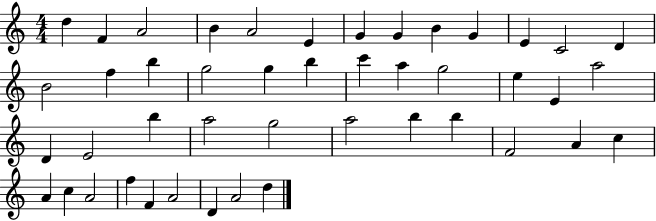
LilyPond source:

{
  \clef treble
  \numericTimeSignature
  \time 4/4
  \key c \major
  d''4 f'4 a'2 | b'4 a'2 e'4 | g'4 g'4 b'4 g'4 | e'4 c'2 d'4 | \break b'2 f''4 b''4 | g''2 g''4 b''4 | c'''4 a''4 g''2 | e''4 e'4 a''2 | \break d'4 e'2 b''4 | a''2 g''2 | a''2 b''4 b''4 | f'2 a'4 c''4 | \break a'4 c''4 a'2 | f''4 f'4 a'2 | d'4 a'2 d''4 | \bar "|."
}